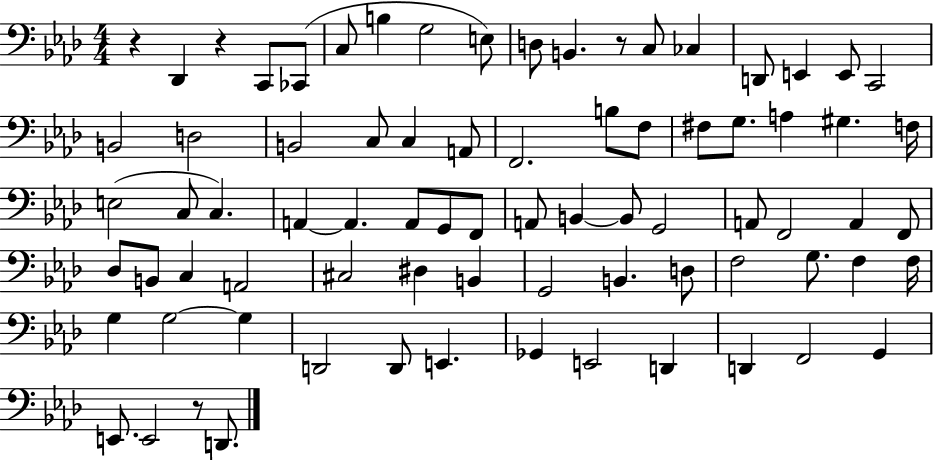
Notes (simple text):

R/q Db2/q R/q C2/e Cb2/e C3/e B3/q G3/h E3/e D3/e B2/q. R/e C3/e Cb3/q D2/e E2/q E2/e C2/h B2/h D3/h B2/h C3/e C3/q A2/e F2/h. B3/e F3/e F#3/e G3/e. A3/q G#3/q. F3/s E3/h C3/e C3/q. A2/q A2/q. A2/e G2/e F2/e A2/e B2/q B2/e G2/h A2/e F2/h A2/q F2/e Db3/e B2/e C3/q A2/h C#3/h D#3/q B2/q G2/h B2/q. D3/e F3/h G3/e. F3/q F3/s G3/q G3/h G3/q D2/h D2/e E2/q. Gb2/q E2/h D2/q D2/q F2/h G2/q E2/e. E2/h R/e D2/e.